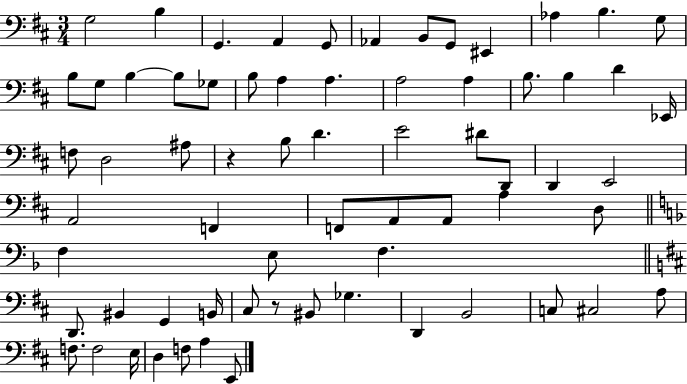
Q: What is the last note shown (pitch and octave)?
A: E2